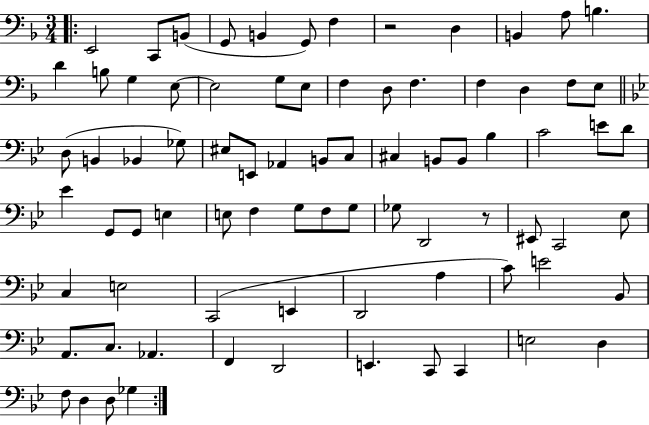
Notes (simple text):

E2/h C2/e B2/e G2/e B2/q G2/e F3/q R/h D3/q B2/q A3/e B3/q. D4/q B3/e G3/q E3/e E3/h G3/e E3/e F3/q D3/e F3/q. F3/q D3/q F3/e E3/e D3/e B2/q Bb2/q Gb3/e E#3/e E2/e Ab2/q B2/e C3/e C#3/q B2/e B2/e Bb3/q C4/h E4/e D4/e Eb4/q G2/e G2/e E3/q E3/e F3/q G3/e F3/e G3/e Gb3/e D2/h R/e E#2/e C2/h Eb3/e C3/q E3/h C2/h E2/q D2/h A3/q C4/e E4/h Bb2/e A2/e. C3/e. Ab2/q. F2/q D2/h E2/q. C2/e C2/q E3/h D3/q F3/e D3/q D3/e Gb3/q